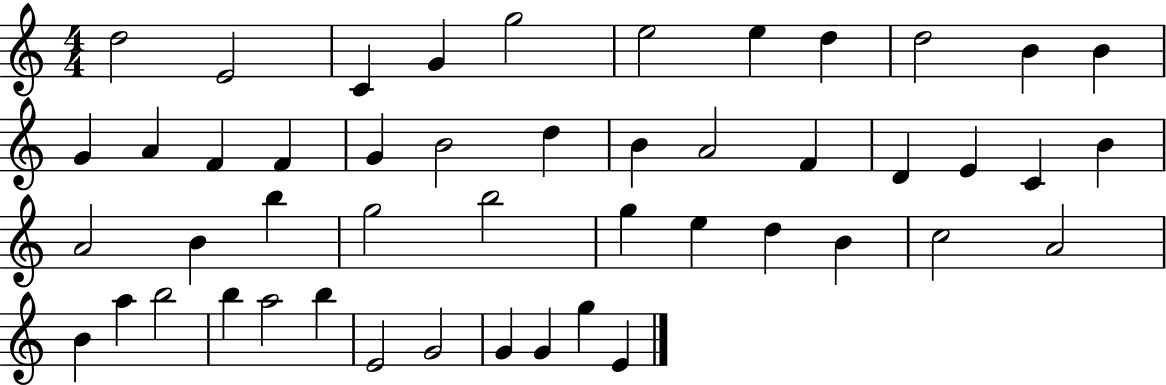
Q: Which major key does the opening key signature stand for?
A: C major